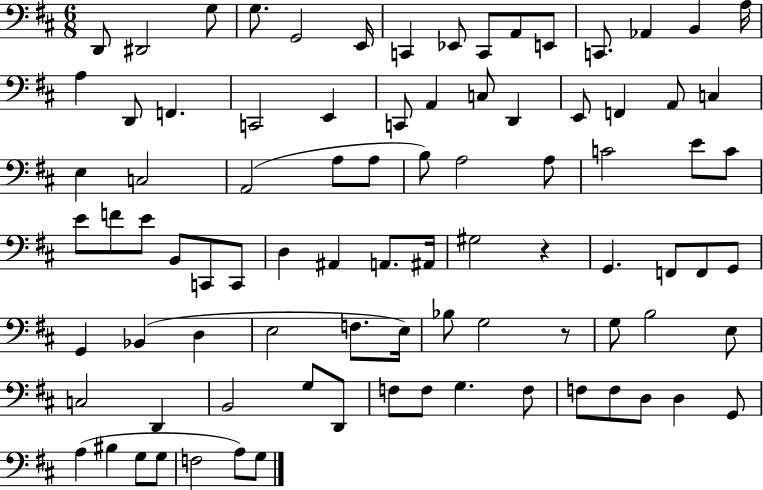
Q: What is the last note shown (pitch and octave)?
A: G3